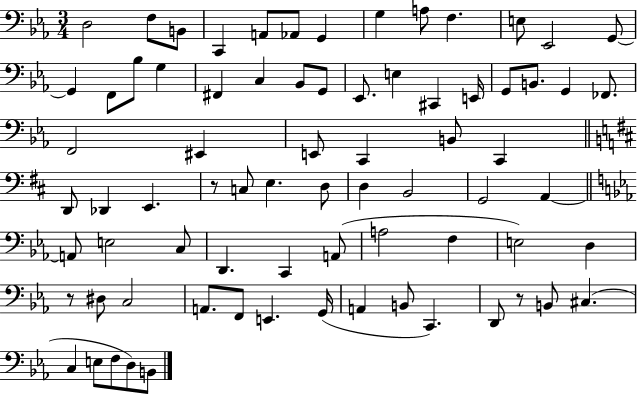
{
  \clef bass
  \numericTimeSignature
  \time 3/4
  \key ees \major
  d2 f8 b,8 | c,4 a,8 aes,8 g,4 | g4 a8 f4. | e8 ees,2 g,8~ | \break g,4 f,8 bes8 g4 | fis,4 c4 bes,8 g,8 | ees,8. e4 cis,4 e,16 | g,8 b,8. g,4 fes,8. | \break f,2 eis,4 | e,8 c,4 b,8 c,4 | \bar "||" \break \key b \minor d,8 des,4 e,4. | r8 c8 e4. d8 | d4 b,2 | g,2 a,4~ | \break \bar "||" \break \key ees \major a,8 e2 c8 | d,4. c,4 a,8( | a2 f4 | e2) d4 | \break r8 dis8 c2 | a,8. f,8 e,4. g,16( | a,4 b,8 c,4.) | d,8 r8 b,8 cis4.( | \break c4 e8 f8 d8) b,8 | \bar "|."
}